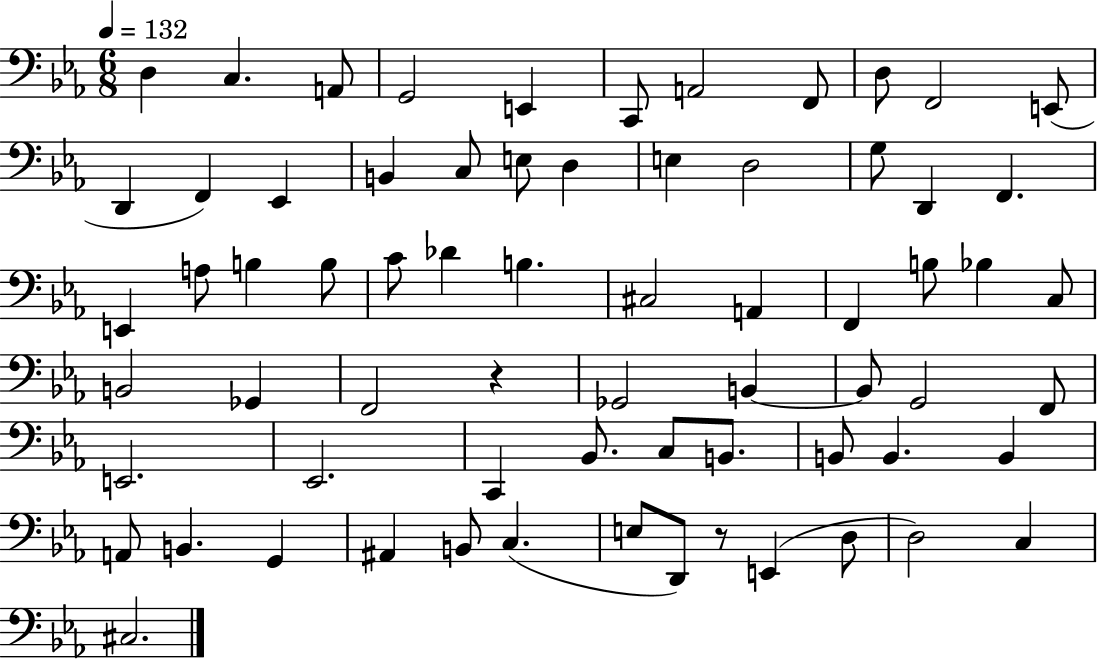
X:1
T:
M:6/8
L:1/8
Q:1/4=132
K:Eb clef=bass
D,2 C,3 =A,, | G,,4 =E,,2 | C,, =A,,4 F,, | D, F,,4 (=E,, |
D,,2 F,,2) E,,2 | =B,,2 C, =E, D,2 | =E,2 D,4 | G, D,,2 F,,3 |
=E,,2 =A, =B,2 =B, | C _D2 =B,3 | ^C,4 =A,,2 | F,,2 =B, _B,2 C, |
=B,,4 _G,,2 | F,,4 z2 | _G,,4 =B,,2- | =B,, G,,4 F,, |
=E,,6 | E,,6 | C,,2 B,,3/2 C, =B,,3/2 | =B,, =B,,3 =B,,2 |
=A,, =B,,3 G,,2 | ^A,,2 =B,, (C,3 | =E, D,,) z (=E,,2 D, | D,4) C,2 |
^C,6 |]